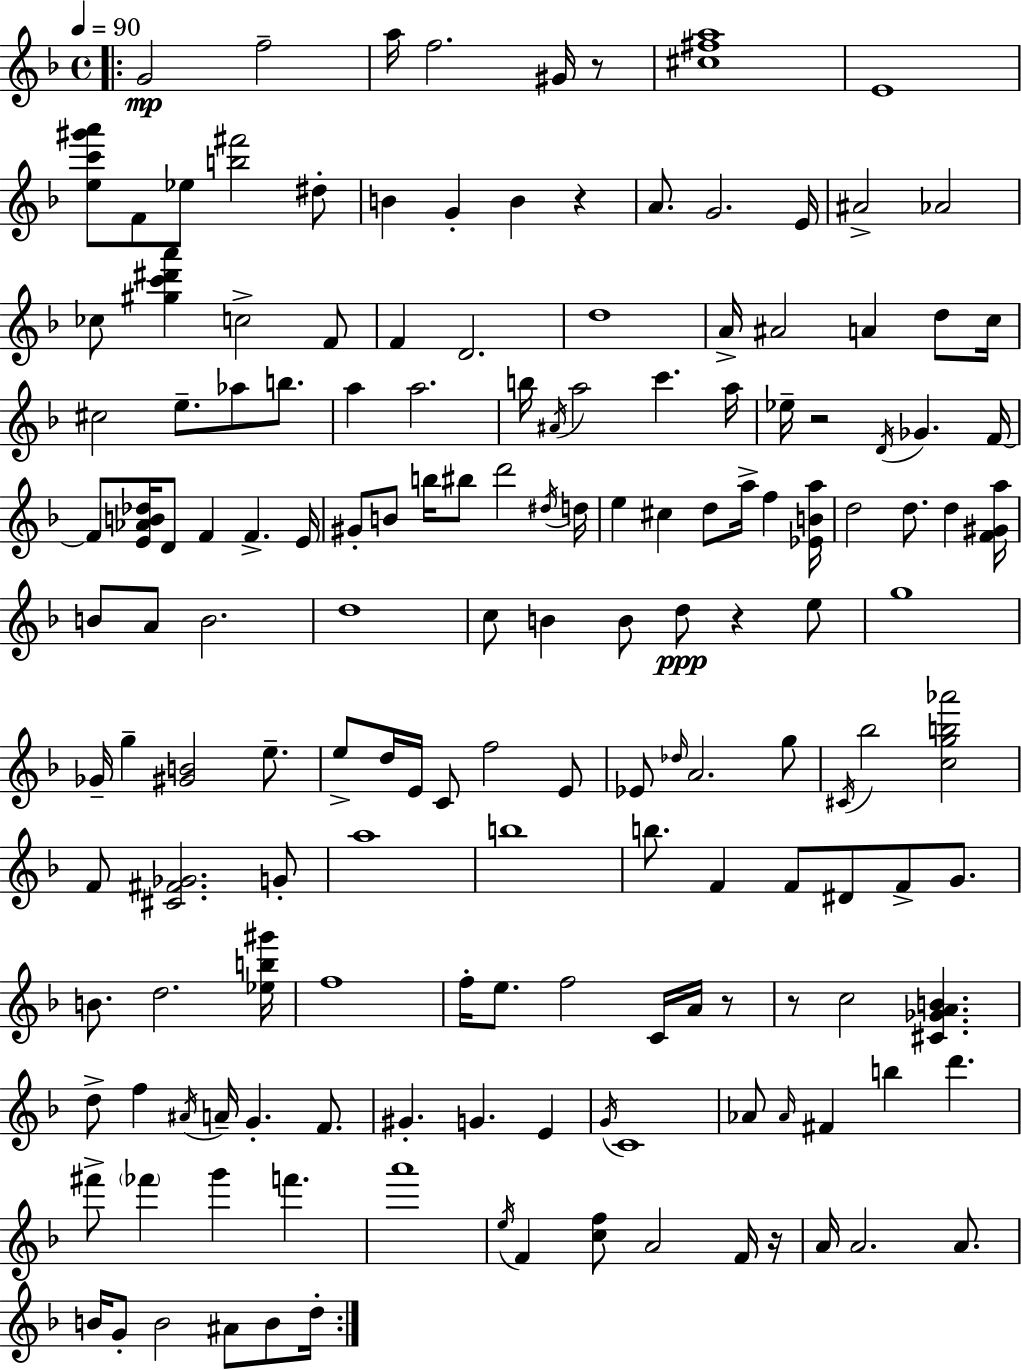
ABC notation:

X:1
T:
M:C
L:1/8
Q:1/4=90
K:F
|: !mp!G4 !tenuto!f4 | a/2 f6 ^G/2 z | [^c^fa]8 | E8 |
[ec'^g'a'] F _e [=b^f']4 .^d | =B2 .G2 =B2 z2 | A3/2 G6 E/2 | !accent!^A4 _A4 |
_c [^g=c'^d'a']2 !accent!=c4 F | F2 D6 | d8 | !accent!A/2 ^A4 =A2 d c/2 |
^c4 !tenuto!e3/2 _a =b3/2 | a2 a6 | =b/2 {/^A/2} =a4 c'3 =a/2 | !tenuto!_e/2 z4 {/D/2} _G3 F/2- |
F [E_A=B_d]/2 =D F2 !accent!F3 E/2 | .^G =B =b/2 ^b d'4 {/^d/2} =d/2 | e2 ^c2 d !accent!a/2 f2 [_E=Ba]/2 | d4 d3/2 d2 [F^Ga]/2 |
=B A =B6 | d8 | c =B2 =B !ppp!d z2 e | g8 |
!tenuto!_G/2 !tenuto!=g2 [^G=B]4 !tenuto!e3/2 | !accent!e d/2 E/2 C f4 E | _E {_d/2} A6 g | {/^C/2} b4 [=cg=b_a']4 |
F [^C^F_G]6 .=G | a8 | =b8 | =b3/2 F2 F ^D !accent!F G3/2 |
=B3/2 d6 [_e=b^g']/2 | f8 | .f/2 e3/2 f4 C/2 A/2 z | z c4 [^C_GA=B]3 |
!accent!d f2 {/^A/2} !tenuto!=A/2 .G3 F3/2 | .^G3 =G3 E2 | {/G/2} C8 | _A {_A/2} ^F2 =b2 d'3 |
!accent!^f' _f'2 g'2 =f'3 | a'8 | {/e/2} F2 [cf] A4 F/2 z/2 | A/2 A6 A3/2 |
=B/2 .G =B4 ^A =B .d/2 :|